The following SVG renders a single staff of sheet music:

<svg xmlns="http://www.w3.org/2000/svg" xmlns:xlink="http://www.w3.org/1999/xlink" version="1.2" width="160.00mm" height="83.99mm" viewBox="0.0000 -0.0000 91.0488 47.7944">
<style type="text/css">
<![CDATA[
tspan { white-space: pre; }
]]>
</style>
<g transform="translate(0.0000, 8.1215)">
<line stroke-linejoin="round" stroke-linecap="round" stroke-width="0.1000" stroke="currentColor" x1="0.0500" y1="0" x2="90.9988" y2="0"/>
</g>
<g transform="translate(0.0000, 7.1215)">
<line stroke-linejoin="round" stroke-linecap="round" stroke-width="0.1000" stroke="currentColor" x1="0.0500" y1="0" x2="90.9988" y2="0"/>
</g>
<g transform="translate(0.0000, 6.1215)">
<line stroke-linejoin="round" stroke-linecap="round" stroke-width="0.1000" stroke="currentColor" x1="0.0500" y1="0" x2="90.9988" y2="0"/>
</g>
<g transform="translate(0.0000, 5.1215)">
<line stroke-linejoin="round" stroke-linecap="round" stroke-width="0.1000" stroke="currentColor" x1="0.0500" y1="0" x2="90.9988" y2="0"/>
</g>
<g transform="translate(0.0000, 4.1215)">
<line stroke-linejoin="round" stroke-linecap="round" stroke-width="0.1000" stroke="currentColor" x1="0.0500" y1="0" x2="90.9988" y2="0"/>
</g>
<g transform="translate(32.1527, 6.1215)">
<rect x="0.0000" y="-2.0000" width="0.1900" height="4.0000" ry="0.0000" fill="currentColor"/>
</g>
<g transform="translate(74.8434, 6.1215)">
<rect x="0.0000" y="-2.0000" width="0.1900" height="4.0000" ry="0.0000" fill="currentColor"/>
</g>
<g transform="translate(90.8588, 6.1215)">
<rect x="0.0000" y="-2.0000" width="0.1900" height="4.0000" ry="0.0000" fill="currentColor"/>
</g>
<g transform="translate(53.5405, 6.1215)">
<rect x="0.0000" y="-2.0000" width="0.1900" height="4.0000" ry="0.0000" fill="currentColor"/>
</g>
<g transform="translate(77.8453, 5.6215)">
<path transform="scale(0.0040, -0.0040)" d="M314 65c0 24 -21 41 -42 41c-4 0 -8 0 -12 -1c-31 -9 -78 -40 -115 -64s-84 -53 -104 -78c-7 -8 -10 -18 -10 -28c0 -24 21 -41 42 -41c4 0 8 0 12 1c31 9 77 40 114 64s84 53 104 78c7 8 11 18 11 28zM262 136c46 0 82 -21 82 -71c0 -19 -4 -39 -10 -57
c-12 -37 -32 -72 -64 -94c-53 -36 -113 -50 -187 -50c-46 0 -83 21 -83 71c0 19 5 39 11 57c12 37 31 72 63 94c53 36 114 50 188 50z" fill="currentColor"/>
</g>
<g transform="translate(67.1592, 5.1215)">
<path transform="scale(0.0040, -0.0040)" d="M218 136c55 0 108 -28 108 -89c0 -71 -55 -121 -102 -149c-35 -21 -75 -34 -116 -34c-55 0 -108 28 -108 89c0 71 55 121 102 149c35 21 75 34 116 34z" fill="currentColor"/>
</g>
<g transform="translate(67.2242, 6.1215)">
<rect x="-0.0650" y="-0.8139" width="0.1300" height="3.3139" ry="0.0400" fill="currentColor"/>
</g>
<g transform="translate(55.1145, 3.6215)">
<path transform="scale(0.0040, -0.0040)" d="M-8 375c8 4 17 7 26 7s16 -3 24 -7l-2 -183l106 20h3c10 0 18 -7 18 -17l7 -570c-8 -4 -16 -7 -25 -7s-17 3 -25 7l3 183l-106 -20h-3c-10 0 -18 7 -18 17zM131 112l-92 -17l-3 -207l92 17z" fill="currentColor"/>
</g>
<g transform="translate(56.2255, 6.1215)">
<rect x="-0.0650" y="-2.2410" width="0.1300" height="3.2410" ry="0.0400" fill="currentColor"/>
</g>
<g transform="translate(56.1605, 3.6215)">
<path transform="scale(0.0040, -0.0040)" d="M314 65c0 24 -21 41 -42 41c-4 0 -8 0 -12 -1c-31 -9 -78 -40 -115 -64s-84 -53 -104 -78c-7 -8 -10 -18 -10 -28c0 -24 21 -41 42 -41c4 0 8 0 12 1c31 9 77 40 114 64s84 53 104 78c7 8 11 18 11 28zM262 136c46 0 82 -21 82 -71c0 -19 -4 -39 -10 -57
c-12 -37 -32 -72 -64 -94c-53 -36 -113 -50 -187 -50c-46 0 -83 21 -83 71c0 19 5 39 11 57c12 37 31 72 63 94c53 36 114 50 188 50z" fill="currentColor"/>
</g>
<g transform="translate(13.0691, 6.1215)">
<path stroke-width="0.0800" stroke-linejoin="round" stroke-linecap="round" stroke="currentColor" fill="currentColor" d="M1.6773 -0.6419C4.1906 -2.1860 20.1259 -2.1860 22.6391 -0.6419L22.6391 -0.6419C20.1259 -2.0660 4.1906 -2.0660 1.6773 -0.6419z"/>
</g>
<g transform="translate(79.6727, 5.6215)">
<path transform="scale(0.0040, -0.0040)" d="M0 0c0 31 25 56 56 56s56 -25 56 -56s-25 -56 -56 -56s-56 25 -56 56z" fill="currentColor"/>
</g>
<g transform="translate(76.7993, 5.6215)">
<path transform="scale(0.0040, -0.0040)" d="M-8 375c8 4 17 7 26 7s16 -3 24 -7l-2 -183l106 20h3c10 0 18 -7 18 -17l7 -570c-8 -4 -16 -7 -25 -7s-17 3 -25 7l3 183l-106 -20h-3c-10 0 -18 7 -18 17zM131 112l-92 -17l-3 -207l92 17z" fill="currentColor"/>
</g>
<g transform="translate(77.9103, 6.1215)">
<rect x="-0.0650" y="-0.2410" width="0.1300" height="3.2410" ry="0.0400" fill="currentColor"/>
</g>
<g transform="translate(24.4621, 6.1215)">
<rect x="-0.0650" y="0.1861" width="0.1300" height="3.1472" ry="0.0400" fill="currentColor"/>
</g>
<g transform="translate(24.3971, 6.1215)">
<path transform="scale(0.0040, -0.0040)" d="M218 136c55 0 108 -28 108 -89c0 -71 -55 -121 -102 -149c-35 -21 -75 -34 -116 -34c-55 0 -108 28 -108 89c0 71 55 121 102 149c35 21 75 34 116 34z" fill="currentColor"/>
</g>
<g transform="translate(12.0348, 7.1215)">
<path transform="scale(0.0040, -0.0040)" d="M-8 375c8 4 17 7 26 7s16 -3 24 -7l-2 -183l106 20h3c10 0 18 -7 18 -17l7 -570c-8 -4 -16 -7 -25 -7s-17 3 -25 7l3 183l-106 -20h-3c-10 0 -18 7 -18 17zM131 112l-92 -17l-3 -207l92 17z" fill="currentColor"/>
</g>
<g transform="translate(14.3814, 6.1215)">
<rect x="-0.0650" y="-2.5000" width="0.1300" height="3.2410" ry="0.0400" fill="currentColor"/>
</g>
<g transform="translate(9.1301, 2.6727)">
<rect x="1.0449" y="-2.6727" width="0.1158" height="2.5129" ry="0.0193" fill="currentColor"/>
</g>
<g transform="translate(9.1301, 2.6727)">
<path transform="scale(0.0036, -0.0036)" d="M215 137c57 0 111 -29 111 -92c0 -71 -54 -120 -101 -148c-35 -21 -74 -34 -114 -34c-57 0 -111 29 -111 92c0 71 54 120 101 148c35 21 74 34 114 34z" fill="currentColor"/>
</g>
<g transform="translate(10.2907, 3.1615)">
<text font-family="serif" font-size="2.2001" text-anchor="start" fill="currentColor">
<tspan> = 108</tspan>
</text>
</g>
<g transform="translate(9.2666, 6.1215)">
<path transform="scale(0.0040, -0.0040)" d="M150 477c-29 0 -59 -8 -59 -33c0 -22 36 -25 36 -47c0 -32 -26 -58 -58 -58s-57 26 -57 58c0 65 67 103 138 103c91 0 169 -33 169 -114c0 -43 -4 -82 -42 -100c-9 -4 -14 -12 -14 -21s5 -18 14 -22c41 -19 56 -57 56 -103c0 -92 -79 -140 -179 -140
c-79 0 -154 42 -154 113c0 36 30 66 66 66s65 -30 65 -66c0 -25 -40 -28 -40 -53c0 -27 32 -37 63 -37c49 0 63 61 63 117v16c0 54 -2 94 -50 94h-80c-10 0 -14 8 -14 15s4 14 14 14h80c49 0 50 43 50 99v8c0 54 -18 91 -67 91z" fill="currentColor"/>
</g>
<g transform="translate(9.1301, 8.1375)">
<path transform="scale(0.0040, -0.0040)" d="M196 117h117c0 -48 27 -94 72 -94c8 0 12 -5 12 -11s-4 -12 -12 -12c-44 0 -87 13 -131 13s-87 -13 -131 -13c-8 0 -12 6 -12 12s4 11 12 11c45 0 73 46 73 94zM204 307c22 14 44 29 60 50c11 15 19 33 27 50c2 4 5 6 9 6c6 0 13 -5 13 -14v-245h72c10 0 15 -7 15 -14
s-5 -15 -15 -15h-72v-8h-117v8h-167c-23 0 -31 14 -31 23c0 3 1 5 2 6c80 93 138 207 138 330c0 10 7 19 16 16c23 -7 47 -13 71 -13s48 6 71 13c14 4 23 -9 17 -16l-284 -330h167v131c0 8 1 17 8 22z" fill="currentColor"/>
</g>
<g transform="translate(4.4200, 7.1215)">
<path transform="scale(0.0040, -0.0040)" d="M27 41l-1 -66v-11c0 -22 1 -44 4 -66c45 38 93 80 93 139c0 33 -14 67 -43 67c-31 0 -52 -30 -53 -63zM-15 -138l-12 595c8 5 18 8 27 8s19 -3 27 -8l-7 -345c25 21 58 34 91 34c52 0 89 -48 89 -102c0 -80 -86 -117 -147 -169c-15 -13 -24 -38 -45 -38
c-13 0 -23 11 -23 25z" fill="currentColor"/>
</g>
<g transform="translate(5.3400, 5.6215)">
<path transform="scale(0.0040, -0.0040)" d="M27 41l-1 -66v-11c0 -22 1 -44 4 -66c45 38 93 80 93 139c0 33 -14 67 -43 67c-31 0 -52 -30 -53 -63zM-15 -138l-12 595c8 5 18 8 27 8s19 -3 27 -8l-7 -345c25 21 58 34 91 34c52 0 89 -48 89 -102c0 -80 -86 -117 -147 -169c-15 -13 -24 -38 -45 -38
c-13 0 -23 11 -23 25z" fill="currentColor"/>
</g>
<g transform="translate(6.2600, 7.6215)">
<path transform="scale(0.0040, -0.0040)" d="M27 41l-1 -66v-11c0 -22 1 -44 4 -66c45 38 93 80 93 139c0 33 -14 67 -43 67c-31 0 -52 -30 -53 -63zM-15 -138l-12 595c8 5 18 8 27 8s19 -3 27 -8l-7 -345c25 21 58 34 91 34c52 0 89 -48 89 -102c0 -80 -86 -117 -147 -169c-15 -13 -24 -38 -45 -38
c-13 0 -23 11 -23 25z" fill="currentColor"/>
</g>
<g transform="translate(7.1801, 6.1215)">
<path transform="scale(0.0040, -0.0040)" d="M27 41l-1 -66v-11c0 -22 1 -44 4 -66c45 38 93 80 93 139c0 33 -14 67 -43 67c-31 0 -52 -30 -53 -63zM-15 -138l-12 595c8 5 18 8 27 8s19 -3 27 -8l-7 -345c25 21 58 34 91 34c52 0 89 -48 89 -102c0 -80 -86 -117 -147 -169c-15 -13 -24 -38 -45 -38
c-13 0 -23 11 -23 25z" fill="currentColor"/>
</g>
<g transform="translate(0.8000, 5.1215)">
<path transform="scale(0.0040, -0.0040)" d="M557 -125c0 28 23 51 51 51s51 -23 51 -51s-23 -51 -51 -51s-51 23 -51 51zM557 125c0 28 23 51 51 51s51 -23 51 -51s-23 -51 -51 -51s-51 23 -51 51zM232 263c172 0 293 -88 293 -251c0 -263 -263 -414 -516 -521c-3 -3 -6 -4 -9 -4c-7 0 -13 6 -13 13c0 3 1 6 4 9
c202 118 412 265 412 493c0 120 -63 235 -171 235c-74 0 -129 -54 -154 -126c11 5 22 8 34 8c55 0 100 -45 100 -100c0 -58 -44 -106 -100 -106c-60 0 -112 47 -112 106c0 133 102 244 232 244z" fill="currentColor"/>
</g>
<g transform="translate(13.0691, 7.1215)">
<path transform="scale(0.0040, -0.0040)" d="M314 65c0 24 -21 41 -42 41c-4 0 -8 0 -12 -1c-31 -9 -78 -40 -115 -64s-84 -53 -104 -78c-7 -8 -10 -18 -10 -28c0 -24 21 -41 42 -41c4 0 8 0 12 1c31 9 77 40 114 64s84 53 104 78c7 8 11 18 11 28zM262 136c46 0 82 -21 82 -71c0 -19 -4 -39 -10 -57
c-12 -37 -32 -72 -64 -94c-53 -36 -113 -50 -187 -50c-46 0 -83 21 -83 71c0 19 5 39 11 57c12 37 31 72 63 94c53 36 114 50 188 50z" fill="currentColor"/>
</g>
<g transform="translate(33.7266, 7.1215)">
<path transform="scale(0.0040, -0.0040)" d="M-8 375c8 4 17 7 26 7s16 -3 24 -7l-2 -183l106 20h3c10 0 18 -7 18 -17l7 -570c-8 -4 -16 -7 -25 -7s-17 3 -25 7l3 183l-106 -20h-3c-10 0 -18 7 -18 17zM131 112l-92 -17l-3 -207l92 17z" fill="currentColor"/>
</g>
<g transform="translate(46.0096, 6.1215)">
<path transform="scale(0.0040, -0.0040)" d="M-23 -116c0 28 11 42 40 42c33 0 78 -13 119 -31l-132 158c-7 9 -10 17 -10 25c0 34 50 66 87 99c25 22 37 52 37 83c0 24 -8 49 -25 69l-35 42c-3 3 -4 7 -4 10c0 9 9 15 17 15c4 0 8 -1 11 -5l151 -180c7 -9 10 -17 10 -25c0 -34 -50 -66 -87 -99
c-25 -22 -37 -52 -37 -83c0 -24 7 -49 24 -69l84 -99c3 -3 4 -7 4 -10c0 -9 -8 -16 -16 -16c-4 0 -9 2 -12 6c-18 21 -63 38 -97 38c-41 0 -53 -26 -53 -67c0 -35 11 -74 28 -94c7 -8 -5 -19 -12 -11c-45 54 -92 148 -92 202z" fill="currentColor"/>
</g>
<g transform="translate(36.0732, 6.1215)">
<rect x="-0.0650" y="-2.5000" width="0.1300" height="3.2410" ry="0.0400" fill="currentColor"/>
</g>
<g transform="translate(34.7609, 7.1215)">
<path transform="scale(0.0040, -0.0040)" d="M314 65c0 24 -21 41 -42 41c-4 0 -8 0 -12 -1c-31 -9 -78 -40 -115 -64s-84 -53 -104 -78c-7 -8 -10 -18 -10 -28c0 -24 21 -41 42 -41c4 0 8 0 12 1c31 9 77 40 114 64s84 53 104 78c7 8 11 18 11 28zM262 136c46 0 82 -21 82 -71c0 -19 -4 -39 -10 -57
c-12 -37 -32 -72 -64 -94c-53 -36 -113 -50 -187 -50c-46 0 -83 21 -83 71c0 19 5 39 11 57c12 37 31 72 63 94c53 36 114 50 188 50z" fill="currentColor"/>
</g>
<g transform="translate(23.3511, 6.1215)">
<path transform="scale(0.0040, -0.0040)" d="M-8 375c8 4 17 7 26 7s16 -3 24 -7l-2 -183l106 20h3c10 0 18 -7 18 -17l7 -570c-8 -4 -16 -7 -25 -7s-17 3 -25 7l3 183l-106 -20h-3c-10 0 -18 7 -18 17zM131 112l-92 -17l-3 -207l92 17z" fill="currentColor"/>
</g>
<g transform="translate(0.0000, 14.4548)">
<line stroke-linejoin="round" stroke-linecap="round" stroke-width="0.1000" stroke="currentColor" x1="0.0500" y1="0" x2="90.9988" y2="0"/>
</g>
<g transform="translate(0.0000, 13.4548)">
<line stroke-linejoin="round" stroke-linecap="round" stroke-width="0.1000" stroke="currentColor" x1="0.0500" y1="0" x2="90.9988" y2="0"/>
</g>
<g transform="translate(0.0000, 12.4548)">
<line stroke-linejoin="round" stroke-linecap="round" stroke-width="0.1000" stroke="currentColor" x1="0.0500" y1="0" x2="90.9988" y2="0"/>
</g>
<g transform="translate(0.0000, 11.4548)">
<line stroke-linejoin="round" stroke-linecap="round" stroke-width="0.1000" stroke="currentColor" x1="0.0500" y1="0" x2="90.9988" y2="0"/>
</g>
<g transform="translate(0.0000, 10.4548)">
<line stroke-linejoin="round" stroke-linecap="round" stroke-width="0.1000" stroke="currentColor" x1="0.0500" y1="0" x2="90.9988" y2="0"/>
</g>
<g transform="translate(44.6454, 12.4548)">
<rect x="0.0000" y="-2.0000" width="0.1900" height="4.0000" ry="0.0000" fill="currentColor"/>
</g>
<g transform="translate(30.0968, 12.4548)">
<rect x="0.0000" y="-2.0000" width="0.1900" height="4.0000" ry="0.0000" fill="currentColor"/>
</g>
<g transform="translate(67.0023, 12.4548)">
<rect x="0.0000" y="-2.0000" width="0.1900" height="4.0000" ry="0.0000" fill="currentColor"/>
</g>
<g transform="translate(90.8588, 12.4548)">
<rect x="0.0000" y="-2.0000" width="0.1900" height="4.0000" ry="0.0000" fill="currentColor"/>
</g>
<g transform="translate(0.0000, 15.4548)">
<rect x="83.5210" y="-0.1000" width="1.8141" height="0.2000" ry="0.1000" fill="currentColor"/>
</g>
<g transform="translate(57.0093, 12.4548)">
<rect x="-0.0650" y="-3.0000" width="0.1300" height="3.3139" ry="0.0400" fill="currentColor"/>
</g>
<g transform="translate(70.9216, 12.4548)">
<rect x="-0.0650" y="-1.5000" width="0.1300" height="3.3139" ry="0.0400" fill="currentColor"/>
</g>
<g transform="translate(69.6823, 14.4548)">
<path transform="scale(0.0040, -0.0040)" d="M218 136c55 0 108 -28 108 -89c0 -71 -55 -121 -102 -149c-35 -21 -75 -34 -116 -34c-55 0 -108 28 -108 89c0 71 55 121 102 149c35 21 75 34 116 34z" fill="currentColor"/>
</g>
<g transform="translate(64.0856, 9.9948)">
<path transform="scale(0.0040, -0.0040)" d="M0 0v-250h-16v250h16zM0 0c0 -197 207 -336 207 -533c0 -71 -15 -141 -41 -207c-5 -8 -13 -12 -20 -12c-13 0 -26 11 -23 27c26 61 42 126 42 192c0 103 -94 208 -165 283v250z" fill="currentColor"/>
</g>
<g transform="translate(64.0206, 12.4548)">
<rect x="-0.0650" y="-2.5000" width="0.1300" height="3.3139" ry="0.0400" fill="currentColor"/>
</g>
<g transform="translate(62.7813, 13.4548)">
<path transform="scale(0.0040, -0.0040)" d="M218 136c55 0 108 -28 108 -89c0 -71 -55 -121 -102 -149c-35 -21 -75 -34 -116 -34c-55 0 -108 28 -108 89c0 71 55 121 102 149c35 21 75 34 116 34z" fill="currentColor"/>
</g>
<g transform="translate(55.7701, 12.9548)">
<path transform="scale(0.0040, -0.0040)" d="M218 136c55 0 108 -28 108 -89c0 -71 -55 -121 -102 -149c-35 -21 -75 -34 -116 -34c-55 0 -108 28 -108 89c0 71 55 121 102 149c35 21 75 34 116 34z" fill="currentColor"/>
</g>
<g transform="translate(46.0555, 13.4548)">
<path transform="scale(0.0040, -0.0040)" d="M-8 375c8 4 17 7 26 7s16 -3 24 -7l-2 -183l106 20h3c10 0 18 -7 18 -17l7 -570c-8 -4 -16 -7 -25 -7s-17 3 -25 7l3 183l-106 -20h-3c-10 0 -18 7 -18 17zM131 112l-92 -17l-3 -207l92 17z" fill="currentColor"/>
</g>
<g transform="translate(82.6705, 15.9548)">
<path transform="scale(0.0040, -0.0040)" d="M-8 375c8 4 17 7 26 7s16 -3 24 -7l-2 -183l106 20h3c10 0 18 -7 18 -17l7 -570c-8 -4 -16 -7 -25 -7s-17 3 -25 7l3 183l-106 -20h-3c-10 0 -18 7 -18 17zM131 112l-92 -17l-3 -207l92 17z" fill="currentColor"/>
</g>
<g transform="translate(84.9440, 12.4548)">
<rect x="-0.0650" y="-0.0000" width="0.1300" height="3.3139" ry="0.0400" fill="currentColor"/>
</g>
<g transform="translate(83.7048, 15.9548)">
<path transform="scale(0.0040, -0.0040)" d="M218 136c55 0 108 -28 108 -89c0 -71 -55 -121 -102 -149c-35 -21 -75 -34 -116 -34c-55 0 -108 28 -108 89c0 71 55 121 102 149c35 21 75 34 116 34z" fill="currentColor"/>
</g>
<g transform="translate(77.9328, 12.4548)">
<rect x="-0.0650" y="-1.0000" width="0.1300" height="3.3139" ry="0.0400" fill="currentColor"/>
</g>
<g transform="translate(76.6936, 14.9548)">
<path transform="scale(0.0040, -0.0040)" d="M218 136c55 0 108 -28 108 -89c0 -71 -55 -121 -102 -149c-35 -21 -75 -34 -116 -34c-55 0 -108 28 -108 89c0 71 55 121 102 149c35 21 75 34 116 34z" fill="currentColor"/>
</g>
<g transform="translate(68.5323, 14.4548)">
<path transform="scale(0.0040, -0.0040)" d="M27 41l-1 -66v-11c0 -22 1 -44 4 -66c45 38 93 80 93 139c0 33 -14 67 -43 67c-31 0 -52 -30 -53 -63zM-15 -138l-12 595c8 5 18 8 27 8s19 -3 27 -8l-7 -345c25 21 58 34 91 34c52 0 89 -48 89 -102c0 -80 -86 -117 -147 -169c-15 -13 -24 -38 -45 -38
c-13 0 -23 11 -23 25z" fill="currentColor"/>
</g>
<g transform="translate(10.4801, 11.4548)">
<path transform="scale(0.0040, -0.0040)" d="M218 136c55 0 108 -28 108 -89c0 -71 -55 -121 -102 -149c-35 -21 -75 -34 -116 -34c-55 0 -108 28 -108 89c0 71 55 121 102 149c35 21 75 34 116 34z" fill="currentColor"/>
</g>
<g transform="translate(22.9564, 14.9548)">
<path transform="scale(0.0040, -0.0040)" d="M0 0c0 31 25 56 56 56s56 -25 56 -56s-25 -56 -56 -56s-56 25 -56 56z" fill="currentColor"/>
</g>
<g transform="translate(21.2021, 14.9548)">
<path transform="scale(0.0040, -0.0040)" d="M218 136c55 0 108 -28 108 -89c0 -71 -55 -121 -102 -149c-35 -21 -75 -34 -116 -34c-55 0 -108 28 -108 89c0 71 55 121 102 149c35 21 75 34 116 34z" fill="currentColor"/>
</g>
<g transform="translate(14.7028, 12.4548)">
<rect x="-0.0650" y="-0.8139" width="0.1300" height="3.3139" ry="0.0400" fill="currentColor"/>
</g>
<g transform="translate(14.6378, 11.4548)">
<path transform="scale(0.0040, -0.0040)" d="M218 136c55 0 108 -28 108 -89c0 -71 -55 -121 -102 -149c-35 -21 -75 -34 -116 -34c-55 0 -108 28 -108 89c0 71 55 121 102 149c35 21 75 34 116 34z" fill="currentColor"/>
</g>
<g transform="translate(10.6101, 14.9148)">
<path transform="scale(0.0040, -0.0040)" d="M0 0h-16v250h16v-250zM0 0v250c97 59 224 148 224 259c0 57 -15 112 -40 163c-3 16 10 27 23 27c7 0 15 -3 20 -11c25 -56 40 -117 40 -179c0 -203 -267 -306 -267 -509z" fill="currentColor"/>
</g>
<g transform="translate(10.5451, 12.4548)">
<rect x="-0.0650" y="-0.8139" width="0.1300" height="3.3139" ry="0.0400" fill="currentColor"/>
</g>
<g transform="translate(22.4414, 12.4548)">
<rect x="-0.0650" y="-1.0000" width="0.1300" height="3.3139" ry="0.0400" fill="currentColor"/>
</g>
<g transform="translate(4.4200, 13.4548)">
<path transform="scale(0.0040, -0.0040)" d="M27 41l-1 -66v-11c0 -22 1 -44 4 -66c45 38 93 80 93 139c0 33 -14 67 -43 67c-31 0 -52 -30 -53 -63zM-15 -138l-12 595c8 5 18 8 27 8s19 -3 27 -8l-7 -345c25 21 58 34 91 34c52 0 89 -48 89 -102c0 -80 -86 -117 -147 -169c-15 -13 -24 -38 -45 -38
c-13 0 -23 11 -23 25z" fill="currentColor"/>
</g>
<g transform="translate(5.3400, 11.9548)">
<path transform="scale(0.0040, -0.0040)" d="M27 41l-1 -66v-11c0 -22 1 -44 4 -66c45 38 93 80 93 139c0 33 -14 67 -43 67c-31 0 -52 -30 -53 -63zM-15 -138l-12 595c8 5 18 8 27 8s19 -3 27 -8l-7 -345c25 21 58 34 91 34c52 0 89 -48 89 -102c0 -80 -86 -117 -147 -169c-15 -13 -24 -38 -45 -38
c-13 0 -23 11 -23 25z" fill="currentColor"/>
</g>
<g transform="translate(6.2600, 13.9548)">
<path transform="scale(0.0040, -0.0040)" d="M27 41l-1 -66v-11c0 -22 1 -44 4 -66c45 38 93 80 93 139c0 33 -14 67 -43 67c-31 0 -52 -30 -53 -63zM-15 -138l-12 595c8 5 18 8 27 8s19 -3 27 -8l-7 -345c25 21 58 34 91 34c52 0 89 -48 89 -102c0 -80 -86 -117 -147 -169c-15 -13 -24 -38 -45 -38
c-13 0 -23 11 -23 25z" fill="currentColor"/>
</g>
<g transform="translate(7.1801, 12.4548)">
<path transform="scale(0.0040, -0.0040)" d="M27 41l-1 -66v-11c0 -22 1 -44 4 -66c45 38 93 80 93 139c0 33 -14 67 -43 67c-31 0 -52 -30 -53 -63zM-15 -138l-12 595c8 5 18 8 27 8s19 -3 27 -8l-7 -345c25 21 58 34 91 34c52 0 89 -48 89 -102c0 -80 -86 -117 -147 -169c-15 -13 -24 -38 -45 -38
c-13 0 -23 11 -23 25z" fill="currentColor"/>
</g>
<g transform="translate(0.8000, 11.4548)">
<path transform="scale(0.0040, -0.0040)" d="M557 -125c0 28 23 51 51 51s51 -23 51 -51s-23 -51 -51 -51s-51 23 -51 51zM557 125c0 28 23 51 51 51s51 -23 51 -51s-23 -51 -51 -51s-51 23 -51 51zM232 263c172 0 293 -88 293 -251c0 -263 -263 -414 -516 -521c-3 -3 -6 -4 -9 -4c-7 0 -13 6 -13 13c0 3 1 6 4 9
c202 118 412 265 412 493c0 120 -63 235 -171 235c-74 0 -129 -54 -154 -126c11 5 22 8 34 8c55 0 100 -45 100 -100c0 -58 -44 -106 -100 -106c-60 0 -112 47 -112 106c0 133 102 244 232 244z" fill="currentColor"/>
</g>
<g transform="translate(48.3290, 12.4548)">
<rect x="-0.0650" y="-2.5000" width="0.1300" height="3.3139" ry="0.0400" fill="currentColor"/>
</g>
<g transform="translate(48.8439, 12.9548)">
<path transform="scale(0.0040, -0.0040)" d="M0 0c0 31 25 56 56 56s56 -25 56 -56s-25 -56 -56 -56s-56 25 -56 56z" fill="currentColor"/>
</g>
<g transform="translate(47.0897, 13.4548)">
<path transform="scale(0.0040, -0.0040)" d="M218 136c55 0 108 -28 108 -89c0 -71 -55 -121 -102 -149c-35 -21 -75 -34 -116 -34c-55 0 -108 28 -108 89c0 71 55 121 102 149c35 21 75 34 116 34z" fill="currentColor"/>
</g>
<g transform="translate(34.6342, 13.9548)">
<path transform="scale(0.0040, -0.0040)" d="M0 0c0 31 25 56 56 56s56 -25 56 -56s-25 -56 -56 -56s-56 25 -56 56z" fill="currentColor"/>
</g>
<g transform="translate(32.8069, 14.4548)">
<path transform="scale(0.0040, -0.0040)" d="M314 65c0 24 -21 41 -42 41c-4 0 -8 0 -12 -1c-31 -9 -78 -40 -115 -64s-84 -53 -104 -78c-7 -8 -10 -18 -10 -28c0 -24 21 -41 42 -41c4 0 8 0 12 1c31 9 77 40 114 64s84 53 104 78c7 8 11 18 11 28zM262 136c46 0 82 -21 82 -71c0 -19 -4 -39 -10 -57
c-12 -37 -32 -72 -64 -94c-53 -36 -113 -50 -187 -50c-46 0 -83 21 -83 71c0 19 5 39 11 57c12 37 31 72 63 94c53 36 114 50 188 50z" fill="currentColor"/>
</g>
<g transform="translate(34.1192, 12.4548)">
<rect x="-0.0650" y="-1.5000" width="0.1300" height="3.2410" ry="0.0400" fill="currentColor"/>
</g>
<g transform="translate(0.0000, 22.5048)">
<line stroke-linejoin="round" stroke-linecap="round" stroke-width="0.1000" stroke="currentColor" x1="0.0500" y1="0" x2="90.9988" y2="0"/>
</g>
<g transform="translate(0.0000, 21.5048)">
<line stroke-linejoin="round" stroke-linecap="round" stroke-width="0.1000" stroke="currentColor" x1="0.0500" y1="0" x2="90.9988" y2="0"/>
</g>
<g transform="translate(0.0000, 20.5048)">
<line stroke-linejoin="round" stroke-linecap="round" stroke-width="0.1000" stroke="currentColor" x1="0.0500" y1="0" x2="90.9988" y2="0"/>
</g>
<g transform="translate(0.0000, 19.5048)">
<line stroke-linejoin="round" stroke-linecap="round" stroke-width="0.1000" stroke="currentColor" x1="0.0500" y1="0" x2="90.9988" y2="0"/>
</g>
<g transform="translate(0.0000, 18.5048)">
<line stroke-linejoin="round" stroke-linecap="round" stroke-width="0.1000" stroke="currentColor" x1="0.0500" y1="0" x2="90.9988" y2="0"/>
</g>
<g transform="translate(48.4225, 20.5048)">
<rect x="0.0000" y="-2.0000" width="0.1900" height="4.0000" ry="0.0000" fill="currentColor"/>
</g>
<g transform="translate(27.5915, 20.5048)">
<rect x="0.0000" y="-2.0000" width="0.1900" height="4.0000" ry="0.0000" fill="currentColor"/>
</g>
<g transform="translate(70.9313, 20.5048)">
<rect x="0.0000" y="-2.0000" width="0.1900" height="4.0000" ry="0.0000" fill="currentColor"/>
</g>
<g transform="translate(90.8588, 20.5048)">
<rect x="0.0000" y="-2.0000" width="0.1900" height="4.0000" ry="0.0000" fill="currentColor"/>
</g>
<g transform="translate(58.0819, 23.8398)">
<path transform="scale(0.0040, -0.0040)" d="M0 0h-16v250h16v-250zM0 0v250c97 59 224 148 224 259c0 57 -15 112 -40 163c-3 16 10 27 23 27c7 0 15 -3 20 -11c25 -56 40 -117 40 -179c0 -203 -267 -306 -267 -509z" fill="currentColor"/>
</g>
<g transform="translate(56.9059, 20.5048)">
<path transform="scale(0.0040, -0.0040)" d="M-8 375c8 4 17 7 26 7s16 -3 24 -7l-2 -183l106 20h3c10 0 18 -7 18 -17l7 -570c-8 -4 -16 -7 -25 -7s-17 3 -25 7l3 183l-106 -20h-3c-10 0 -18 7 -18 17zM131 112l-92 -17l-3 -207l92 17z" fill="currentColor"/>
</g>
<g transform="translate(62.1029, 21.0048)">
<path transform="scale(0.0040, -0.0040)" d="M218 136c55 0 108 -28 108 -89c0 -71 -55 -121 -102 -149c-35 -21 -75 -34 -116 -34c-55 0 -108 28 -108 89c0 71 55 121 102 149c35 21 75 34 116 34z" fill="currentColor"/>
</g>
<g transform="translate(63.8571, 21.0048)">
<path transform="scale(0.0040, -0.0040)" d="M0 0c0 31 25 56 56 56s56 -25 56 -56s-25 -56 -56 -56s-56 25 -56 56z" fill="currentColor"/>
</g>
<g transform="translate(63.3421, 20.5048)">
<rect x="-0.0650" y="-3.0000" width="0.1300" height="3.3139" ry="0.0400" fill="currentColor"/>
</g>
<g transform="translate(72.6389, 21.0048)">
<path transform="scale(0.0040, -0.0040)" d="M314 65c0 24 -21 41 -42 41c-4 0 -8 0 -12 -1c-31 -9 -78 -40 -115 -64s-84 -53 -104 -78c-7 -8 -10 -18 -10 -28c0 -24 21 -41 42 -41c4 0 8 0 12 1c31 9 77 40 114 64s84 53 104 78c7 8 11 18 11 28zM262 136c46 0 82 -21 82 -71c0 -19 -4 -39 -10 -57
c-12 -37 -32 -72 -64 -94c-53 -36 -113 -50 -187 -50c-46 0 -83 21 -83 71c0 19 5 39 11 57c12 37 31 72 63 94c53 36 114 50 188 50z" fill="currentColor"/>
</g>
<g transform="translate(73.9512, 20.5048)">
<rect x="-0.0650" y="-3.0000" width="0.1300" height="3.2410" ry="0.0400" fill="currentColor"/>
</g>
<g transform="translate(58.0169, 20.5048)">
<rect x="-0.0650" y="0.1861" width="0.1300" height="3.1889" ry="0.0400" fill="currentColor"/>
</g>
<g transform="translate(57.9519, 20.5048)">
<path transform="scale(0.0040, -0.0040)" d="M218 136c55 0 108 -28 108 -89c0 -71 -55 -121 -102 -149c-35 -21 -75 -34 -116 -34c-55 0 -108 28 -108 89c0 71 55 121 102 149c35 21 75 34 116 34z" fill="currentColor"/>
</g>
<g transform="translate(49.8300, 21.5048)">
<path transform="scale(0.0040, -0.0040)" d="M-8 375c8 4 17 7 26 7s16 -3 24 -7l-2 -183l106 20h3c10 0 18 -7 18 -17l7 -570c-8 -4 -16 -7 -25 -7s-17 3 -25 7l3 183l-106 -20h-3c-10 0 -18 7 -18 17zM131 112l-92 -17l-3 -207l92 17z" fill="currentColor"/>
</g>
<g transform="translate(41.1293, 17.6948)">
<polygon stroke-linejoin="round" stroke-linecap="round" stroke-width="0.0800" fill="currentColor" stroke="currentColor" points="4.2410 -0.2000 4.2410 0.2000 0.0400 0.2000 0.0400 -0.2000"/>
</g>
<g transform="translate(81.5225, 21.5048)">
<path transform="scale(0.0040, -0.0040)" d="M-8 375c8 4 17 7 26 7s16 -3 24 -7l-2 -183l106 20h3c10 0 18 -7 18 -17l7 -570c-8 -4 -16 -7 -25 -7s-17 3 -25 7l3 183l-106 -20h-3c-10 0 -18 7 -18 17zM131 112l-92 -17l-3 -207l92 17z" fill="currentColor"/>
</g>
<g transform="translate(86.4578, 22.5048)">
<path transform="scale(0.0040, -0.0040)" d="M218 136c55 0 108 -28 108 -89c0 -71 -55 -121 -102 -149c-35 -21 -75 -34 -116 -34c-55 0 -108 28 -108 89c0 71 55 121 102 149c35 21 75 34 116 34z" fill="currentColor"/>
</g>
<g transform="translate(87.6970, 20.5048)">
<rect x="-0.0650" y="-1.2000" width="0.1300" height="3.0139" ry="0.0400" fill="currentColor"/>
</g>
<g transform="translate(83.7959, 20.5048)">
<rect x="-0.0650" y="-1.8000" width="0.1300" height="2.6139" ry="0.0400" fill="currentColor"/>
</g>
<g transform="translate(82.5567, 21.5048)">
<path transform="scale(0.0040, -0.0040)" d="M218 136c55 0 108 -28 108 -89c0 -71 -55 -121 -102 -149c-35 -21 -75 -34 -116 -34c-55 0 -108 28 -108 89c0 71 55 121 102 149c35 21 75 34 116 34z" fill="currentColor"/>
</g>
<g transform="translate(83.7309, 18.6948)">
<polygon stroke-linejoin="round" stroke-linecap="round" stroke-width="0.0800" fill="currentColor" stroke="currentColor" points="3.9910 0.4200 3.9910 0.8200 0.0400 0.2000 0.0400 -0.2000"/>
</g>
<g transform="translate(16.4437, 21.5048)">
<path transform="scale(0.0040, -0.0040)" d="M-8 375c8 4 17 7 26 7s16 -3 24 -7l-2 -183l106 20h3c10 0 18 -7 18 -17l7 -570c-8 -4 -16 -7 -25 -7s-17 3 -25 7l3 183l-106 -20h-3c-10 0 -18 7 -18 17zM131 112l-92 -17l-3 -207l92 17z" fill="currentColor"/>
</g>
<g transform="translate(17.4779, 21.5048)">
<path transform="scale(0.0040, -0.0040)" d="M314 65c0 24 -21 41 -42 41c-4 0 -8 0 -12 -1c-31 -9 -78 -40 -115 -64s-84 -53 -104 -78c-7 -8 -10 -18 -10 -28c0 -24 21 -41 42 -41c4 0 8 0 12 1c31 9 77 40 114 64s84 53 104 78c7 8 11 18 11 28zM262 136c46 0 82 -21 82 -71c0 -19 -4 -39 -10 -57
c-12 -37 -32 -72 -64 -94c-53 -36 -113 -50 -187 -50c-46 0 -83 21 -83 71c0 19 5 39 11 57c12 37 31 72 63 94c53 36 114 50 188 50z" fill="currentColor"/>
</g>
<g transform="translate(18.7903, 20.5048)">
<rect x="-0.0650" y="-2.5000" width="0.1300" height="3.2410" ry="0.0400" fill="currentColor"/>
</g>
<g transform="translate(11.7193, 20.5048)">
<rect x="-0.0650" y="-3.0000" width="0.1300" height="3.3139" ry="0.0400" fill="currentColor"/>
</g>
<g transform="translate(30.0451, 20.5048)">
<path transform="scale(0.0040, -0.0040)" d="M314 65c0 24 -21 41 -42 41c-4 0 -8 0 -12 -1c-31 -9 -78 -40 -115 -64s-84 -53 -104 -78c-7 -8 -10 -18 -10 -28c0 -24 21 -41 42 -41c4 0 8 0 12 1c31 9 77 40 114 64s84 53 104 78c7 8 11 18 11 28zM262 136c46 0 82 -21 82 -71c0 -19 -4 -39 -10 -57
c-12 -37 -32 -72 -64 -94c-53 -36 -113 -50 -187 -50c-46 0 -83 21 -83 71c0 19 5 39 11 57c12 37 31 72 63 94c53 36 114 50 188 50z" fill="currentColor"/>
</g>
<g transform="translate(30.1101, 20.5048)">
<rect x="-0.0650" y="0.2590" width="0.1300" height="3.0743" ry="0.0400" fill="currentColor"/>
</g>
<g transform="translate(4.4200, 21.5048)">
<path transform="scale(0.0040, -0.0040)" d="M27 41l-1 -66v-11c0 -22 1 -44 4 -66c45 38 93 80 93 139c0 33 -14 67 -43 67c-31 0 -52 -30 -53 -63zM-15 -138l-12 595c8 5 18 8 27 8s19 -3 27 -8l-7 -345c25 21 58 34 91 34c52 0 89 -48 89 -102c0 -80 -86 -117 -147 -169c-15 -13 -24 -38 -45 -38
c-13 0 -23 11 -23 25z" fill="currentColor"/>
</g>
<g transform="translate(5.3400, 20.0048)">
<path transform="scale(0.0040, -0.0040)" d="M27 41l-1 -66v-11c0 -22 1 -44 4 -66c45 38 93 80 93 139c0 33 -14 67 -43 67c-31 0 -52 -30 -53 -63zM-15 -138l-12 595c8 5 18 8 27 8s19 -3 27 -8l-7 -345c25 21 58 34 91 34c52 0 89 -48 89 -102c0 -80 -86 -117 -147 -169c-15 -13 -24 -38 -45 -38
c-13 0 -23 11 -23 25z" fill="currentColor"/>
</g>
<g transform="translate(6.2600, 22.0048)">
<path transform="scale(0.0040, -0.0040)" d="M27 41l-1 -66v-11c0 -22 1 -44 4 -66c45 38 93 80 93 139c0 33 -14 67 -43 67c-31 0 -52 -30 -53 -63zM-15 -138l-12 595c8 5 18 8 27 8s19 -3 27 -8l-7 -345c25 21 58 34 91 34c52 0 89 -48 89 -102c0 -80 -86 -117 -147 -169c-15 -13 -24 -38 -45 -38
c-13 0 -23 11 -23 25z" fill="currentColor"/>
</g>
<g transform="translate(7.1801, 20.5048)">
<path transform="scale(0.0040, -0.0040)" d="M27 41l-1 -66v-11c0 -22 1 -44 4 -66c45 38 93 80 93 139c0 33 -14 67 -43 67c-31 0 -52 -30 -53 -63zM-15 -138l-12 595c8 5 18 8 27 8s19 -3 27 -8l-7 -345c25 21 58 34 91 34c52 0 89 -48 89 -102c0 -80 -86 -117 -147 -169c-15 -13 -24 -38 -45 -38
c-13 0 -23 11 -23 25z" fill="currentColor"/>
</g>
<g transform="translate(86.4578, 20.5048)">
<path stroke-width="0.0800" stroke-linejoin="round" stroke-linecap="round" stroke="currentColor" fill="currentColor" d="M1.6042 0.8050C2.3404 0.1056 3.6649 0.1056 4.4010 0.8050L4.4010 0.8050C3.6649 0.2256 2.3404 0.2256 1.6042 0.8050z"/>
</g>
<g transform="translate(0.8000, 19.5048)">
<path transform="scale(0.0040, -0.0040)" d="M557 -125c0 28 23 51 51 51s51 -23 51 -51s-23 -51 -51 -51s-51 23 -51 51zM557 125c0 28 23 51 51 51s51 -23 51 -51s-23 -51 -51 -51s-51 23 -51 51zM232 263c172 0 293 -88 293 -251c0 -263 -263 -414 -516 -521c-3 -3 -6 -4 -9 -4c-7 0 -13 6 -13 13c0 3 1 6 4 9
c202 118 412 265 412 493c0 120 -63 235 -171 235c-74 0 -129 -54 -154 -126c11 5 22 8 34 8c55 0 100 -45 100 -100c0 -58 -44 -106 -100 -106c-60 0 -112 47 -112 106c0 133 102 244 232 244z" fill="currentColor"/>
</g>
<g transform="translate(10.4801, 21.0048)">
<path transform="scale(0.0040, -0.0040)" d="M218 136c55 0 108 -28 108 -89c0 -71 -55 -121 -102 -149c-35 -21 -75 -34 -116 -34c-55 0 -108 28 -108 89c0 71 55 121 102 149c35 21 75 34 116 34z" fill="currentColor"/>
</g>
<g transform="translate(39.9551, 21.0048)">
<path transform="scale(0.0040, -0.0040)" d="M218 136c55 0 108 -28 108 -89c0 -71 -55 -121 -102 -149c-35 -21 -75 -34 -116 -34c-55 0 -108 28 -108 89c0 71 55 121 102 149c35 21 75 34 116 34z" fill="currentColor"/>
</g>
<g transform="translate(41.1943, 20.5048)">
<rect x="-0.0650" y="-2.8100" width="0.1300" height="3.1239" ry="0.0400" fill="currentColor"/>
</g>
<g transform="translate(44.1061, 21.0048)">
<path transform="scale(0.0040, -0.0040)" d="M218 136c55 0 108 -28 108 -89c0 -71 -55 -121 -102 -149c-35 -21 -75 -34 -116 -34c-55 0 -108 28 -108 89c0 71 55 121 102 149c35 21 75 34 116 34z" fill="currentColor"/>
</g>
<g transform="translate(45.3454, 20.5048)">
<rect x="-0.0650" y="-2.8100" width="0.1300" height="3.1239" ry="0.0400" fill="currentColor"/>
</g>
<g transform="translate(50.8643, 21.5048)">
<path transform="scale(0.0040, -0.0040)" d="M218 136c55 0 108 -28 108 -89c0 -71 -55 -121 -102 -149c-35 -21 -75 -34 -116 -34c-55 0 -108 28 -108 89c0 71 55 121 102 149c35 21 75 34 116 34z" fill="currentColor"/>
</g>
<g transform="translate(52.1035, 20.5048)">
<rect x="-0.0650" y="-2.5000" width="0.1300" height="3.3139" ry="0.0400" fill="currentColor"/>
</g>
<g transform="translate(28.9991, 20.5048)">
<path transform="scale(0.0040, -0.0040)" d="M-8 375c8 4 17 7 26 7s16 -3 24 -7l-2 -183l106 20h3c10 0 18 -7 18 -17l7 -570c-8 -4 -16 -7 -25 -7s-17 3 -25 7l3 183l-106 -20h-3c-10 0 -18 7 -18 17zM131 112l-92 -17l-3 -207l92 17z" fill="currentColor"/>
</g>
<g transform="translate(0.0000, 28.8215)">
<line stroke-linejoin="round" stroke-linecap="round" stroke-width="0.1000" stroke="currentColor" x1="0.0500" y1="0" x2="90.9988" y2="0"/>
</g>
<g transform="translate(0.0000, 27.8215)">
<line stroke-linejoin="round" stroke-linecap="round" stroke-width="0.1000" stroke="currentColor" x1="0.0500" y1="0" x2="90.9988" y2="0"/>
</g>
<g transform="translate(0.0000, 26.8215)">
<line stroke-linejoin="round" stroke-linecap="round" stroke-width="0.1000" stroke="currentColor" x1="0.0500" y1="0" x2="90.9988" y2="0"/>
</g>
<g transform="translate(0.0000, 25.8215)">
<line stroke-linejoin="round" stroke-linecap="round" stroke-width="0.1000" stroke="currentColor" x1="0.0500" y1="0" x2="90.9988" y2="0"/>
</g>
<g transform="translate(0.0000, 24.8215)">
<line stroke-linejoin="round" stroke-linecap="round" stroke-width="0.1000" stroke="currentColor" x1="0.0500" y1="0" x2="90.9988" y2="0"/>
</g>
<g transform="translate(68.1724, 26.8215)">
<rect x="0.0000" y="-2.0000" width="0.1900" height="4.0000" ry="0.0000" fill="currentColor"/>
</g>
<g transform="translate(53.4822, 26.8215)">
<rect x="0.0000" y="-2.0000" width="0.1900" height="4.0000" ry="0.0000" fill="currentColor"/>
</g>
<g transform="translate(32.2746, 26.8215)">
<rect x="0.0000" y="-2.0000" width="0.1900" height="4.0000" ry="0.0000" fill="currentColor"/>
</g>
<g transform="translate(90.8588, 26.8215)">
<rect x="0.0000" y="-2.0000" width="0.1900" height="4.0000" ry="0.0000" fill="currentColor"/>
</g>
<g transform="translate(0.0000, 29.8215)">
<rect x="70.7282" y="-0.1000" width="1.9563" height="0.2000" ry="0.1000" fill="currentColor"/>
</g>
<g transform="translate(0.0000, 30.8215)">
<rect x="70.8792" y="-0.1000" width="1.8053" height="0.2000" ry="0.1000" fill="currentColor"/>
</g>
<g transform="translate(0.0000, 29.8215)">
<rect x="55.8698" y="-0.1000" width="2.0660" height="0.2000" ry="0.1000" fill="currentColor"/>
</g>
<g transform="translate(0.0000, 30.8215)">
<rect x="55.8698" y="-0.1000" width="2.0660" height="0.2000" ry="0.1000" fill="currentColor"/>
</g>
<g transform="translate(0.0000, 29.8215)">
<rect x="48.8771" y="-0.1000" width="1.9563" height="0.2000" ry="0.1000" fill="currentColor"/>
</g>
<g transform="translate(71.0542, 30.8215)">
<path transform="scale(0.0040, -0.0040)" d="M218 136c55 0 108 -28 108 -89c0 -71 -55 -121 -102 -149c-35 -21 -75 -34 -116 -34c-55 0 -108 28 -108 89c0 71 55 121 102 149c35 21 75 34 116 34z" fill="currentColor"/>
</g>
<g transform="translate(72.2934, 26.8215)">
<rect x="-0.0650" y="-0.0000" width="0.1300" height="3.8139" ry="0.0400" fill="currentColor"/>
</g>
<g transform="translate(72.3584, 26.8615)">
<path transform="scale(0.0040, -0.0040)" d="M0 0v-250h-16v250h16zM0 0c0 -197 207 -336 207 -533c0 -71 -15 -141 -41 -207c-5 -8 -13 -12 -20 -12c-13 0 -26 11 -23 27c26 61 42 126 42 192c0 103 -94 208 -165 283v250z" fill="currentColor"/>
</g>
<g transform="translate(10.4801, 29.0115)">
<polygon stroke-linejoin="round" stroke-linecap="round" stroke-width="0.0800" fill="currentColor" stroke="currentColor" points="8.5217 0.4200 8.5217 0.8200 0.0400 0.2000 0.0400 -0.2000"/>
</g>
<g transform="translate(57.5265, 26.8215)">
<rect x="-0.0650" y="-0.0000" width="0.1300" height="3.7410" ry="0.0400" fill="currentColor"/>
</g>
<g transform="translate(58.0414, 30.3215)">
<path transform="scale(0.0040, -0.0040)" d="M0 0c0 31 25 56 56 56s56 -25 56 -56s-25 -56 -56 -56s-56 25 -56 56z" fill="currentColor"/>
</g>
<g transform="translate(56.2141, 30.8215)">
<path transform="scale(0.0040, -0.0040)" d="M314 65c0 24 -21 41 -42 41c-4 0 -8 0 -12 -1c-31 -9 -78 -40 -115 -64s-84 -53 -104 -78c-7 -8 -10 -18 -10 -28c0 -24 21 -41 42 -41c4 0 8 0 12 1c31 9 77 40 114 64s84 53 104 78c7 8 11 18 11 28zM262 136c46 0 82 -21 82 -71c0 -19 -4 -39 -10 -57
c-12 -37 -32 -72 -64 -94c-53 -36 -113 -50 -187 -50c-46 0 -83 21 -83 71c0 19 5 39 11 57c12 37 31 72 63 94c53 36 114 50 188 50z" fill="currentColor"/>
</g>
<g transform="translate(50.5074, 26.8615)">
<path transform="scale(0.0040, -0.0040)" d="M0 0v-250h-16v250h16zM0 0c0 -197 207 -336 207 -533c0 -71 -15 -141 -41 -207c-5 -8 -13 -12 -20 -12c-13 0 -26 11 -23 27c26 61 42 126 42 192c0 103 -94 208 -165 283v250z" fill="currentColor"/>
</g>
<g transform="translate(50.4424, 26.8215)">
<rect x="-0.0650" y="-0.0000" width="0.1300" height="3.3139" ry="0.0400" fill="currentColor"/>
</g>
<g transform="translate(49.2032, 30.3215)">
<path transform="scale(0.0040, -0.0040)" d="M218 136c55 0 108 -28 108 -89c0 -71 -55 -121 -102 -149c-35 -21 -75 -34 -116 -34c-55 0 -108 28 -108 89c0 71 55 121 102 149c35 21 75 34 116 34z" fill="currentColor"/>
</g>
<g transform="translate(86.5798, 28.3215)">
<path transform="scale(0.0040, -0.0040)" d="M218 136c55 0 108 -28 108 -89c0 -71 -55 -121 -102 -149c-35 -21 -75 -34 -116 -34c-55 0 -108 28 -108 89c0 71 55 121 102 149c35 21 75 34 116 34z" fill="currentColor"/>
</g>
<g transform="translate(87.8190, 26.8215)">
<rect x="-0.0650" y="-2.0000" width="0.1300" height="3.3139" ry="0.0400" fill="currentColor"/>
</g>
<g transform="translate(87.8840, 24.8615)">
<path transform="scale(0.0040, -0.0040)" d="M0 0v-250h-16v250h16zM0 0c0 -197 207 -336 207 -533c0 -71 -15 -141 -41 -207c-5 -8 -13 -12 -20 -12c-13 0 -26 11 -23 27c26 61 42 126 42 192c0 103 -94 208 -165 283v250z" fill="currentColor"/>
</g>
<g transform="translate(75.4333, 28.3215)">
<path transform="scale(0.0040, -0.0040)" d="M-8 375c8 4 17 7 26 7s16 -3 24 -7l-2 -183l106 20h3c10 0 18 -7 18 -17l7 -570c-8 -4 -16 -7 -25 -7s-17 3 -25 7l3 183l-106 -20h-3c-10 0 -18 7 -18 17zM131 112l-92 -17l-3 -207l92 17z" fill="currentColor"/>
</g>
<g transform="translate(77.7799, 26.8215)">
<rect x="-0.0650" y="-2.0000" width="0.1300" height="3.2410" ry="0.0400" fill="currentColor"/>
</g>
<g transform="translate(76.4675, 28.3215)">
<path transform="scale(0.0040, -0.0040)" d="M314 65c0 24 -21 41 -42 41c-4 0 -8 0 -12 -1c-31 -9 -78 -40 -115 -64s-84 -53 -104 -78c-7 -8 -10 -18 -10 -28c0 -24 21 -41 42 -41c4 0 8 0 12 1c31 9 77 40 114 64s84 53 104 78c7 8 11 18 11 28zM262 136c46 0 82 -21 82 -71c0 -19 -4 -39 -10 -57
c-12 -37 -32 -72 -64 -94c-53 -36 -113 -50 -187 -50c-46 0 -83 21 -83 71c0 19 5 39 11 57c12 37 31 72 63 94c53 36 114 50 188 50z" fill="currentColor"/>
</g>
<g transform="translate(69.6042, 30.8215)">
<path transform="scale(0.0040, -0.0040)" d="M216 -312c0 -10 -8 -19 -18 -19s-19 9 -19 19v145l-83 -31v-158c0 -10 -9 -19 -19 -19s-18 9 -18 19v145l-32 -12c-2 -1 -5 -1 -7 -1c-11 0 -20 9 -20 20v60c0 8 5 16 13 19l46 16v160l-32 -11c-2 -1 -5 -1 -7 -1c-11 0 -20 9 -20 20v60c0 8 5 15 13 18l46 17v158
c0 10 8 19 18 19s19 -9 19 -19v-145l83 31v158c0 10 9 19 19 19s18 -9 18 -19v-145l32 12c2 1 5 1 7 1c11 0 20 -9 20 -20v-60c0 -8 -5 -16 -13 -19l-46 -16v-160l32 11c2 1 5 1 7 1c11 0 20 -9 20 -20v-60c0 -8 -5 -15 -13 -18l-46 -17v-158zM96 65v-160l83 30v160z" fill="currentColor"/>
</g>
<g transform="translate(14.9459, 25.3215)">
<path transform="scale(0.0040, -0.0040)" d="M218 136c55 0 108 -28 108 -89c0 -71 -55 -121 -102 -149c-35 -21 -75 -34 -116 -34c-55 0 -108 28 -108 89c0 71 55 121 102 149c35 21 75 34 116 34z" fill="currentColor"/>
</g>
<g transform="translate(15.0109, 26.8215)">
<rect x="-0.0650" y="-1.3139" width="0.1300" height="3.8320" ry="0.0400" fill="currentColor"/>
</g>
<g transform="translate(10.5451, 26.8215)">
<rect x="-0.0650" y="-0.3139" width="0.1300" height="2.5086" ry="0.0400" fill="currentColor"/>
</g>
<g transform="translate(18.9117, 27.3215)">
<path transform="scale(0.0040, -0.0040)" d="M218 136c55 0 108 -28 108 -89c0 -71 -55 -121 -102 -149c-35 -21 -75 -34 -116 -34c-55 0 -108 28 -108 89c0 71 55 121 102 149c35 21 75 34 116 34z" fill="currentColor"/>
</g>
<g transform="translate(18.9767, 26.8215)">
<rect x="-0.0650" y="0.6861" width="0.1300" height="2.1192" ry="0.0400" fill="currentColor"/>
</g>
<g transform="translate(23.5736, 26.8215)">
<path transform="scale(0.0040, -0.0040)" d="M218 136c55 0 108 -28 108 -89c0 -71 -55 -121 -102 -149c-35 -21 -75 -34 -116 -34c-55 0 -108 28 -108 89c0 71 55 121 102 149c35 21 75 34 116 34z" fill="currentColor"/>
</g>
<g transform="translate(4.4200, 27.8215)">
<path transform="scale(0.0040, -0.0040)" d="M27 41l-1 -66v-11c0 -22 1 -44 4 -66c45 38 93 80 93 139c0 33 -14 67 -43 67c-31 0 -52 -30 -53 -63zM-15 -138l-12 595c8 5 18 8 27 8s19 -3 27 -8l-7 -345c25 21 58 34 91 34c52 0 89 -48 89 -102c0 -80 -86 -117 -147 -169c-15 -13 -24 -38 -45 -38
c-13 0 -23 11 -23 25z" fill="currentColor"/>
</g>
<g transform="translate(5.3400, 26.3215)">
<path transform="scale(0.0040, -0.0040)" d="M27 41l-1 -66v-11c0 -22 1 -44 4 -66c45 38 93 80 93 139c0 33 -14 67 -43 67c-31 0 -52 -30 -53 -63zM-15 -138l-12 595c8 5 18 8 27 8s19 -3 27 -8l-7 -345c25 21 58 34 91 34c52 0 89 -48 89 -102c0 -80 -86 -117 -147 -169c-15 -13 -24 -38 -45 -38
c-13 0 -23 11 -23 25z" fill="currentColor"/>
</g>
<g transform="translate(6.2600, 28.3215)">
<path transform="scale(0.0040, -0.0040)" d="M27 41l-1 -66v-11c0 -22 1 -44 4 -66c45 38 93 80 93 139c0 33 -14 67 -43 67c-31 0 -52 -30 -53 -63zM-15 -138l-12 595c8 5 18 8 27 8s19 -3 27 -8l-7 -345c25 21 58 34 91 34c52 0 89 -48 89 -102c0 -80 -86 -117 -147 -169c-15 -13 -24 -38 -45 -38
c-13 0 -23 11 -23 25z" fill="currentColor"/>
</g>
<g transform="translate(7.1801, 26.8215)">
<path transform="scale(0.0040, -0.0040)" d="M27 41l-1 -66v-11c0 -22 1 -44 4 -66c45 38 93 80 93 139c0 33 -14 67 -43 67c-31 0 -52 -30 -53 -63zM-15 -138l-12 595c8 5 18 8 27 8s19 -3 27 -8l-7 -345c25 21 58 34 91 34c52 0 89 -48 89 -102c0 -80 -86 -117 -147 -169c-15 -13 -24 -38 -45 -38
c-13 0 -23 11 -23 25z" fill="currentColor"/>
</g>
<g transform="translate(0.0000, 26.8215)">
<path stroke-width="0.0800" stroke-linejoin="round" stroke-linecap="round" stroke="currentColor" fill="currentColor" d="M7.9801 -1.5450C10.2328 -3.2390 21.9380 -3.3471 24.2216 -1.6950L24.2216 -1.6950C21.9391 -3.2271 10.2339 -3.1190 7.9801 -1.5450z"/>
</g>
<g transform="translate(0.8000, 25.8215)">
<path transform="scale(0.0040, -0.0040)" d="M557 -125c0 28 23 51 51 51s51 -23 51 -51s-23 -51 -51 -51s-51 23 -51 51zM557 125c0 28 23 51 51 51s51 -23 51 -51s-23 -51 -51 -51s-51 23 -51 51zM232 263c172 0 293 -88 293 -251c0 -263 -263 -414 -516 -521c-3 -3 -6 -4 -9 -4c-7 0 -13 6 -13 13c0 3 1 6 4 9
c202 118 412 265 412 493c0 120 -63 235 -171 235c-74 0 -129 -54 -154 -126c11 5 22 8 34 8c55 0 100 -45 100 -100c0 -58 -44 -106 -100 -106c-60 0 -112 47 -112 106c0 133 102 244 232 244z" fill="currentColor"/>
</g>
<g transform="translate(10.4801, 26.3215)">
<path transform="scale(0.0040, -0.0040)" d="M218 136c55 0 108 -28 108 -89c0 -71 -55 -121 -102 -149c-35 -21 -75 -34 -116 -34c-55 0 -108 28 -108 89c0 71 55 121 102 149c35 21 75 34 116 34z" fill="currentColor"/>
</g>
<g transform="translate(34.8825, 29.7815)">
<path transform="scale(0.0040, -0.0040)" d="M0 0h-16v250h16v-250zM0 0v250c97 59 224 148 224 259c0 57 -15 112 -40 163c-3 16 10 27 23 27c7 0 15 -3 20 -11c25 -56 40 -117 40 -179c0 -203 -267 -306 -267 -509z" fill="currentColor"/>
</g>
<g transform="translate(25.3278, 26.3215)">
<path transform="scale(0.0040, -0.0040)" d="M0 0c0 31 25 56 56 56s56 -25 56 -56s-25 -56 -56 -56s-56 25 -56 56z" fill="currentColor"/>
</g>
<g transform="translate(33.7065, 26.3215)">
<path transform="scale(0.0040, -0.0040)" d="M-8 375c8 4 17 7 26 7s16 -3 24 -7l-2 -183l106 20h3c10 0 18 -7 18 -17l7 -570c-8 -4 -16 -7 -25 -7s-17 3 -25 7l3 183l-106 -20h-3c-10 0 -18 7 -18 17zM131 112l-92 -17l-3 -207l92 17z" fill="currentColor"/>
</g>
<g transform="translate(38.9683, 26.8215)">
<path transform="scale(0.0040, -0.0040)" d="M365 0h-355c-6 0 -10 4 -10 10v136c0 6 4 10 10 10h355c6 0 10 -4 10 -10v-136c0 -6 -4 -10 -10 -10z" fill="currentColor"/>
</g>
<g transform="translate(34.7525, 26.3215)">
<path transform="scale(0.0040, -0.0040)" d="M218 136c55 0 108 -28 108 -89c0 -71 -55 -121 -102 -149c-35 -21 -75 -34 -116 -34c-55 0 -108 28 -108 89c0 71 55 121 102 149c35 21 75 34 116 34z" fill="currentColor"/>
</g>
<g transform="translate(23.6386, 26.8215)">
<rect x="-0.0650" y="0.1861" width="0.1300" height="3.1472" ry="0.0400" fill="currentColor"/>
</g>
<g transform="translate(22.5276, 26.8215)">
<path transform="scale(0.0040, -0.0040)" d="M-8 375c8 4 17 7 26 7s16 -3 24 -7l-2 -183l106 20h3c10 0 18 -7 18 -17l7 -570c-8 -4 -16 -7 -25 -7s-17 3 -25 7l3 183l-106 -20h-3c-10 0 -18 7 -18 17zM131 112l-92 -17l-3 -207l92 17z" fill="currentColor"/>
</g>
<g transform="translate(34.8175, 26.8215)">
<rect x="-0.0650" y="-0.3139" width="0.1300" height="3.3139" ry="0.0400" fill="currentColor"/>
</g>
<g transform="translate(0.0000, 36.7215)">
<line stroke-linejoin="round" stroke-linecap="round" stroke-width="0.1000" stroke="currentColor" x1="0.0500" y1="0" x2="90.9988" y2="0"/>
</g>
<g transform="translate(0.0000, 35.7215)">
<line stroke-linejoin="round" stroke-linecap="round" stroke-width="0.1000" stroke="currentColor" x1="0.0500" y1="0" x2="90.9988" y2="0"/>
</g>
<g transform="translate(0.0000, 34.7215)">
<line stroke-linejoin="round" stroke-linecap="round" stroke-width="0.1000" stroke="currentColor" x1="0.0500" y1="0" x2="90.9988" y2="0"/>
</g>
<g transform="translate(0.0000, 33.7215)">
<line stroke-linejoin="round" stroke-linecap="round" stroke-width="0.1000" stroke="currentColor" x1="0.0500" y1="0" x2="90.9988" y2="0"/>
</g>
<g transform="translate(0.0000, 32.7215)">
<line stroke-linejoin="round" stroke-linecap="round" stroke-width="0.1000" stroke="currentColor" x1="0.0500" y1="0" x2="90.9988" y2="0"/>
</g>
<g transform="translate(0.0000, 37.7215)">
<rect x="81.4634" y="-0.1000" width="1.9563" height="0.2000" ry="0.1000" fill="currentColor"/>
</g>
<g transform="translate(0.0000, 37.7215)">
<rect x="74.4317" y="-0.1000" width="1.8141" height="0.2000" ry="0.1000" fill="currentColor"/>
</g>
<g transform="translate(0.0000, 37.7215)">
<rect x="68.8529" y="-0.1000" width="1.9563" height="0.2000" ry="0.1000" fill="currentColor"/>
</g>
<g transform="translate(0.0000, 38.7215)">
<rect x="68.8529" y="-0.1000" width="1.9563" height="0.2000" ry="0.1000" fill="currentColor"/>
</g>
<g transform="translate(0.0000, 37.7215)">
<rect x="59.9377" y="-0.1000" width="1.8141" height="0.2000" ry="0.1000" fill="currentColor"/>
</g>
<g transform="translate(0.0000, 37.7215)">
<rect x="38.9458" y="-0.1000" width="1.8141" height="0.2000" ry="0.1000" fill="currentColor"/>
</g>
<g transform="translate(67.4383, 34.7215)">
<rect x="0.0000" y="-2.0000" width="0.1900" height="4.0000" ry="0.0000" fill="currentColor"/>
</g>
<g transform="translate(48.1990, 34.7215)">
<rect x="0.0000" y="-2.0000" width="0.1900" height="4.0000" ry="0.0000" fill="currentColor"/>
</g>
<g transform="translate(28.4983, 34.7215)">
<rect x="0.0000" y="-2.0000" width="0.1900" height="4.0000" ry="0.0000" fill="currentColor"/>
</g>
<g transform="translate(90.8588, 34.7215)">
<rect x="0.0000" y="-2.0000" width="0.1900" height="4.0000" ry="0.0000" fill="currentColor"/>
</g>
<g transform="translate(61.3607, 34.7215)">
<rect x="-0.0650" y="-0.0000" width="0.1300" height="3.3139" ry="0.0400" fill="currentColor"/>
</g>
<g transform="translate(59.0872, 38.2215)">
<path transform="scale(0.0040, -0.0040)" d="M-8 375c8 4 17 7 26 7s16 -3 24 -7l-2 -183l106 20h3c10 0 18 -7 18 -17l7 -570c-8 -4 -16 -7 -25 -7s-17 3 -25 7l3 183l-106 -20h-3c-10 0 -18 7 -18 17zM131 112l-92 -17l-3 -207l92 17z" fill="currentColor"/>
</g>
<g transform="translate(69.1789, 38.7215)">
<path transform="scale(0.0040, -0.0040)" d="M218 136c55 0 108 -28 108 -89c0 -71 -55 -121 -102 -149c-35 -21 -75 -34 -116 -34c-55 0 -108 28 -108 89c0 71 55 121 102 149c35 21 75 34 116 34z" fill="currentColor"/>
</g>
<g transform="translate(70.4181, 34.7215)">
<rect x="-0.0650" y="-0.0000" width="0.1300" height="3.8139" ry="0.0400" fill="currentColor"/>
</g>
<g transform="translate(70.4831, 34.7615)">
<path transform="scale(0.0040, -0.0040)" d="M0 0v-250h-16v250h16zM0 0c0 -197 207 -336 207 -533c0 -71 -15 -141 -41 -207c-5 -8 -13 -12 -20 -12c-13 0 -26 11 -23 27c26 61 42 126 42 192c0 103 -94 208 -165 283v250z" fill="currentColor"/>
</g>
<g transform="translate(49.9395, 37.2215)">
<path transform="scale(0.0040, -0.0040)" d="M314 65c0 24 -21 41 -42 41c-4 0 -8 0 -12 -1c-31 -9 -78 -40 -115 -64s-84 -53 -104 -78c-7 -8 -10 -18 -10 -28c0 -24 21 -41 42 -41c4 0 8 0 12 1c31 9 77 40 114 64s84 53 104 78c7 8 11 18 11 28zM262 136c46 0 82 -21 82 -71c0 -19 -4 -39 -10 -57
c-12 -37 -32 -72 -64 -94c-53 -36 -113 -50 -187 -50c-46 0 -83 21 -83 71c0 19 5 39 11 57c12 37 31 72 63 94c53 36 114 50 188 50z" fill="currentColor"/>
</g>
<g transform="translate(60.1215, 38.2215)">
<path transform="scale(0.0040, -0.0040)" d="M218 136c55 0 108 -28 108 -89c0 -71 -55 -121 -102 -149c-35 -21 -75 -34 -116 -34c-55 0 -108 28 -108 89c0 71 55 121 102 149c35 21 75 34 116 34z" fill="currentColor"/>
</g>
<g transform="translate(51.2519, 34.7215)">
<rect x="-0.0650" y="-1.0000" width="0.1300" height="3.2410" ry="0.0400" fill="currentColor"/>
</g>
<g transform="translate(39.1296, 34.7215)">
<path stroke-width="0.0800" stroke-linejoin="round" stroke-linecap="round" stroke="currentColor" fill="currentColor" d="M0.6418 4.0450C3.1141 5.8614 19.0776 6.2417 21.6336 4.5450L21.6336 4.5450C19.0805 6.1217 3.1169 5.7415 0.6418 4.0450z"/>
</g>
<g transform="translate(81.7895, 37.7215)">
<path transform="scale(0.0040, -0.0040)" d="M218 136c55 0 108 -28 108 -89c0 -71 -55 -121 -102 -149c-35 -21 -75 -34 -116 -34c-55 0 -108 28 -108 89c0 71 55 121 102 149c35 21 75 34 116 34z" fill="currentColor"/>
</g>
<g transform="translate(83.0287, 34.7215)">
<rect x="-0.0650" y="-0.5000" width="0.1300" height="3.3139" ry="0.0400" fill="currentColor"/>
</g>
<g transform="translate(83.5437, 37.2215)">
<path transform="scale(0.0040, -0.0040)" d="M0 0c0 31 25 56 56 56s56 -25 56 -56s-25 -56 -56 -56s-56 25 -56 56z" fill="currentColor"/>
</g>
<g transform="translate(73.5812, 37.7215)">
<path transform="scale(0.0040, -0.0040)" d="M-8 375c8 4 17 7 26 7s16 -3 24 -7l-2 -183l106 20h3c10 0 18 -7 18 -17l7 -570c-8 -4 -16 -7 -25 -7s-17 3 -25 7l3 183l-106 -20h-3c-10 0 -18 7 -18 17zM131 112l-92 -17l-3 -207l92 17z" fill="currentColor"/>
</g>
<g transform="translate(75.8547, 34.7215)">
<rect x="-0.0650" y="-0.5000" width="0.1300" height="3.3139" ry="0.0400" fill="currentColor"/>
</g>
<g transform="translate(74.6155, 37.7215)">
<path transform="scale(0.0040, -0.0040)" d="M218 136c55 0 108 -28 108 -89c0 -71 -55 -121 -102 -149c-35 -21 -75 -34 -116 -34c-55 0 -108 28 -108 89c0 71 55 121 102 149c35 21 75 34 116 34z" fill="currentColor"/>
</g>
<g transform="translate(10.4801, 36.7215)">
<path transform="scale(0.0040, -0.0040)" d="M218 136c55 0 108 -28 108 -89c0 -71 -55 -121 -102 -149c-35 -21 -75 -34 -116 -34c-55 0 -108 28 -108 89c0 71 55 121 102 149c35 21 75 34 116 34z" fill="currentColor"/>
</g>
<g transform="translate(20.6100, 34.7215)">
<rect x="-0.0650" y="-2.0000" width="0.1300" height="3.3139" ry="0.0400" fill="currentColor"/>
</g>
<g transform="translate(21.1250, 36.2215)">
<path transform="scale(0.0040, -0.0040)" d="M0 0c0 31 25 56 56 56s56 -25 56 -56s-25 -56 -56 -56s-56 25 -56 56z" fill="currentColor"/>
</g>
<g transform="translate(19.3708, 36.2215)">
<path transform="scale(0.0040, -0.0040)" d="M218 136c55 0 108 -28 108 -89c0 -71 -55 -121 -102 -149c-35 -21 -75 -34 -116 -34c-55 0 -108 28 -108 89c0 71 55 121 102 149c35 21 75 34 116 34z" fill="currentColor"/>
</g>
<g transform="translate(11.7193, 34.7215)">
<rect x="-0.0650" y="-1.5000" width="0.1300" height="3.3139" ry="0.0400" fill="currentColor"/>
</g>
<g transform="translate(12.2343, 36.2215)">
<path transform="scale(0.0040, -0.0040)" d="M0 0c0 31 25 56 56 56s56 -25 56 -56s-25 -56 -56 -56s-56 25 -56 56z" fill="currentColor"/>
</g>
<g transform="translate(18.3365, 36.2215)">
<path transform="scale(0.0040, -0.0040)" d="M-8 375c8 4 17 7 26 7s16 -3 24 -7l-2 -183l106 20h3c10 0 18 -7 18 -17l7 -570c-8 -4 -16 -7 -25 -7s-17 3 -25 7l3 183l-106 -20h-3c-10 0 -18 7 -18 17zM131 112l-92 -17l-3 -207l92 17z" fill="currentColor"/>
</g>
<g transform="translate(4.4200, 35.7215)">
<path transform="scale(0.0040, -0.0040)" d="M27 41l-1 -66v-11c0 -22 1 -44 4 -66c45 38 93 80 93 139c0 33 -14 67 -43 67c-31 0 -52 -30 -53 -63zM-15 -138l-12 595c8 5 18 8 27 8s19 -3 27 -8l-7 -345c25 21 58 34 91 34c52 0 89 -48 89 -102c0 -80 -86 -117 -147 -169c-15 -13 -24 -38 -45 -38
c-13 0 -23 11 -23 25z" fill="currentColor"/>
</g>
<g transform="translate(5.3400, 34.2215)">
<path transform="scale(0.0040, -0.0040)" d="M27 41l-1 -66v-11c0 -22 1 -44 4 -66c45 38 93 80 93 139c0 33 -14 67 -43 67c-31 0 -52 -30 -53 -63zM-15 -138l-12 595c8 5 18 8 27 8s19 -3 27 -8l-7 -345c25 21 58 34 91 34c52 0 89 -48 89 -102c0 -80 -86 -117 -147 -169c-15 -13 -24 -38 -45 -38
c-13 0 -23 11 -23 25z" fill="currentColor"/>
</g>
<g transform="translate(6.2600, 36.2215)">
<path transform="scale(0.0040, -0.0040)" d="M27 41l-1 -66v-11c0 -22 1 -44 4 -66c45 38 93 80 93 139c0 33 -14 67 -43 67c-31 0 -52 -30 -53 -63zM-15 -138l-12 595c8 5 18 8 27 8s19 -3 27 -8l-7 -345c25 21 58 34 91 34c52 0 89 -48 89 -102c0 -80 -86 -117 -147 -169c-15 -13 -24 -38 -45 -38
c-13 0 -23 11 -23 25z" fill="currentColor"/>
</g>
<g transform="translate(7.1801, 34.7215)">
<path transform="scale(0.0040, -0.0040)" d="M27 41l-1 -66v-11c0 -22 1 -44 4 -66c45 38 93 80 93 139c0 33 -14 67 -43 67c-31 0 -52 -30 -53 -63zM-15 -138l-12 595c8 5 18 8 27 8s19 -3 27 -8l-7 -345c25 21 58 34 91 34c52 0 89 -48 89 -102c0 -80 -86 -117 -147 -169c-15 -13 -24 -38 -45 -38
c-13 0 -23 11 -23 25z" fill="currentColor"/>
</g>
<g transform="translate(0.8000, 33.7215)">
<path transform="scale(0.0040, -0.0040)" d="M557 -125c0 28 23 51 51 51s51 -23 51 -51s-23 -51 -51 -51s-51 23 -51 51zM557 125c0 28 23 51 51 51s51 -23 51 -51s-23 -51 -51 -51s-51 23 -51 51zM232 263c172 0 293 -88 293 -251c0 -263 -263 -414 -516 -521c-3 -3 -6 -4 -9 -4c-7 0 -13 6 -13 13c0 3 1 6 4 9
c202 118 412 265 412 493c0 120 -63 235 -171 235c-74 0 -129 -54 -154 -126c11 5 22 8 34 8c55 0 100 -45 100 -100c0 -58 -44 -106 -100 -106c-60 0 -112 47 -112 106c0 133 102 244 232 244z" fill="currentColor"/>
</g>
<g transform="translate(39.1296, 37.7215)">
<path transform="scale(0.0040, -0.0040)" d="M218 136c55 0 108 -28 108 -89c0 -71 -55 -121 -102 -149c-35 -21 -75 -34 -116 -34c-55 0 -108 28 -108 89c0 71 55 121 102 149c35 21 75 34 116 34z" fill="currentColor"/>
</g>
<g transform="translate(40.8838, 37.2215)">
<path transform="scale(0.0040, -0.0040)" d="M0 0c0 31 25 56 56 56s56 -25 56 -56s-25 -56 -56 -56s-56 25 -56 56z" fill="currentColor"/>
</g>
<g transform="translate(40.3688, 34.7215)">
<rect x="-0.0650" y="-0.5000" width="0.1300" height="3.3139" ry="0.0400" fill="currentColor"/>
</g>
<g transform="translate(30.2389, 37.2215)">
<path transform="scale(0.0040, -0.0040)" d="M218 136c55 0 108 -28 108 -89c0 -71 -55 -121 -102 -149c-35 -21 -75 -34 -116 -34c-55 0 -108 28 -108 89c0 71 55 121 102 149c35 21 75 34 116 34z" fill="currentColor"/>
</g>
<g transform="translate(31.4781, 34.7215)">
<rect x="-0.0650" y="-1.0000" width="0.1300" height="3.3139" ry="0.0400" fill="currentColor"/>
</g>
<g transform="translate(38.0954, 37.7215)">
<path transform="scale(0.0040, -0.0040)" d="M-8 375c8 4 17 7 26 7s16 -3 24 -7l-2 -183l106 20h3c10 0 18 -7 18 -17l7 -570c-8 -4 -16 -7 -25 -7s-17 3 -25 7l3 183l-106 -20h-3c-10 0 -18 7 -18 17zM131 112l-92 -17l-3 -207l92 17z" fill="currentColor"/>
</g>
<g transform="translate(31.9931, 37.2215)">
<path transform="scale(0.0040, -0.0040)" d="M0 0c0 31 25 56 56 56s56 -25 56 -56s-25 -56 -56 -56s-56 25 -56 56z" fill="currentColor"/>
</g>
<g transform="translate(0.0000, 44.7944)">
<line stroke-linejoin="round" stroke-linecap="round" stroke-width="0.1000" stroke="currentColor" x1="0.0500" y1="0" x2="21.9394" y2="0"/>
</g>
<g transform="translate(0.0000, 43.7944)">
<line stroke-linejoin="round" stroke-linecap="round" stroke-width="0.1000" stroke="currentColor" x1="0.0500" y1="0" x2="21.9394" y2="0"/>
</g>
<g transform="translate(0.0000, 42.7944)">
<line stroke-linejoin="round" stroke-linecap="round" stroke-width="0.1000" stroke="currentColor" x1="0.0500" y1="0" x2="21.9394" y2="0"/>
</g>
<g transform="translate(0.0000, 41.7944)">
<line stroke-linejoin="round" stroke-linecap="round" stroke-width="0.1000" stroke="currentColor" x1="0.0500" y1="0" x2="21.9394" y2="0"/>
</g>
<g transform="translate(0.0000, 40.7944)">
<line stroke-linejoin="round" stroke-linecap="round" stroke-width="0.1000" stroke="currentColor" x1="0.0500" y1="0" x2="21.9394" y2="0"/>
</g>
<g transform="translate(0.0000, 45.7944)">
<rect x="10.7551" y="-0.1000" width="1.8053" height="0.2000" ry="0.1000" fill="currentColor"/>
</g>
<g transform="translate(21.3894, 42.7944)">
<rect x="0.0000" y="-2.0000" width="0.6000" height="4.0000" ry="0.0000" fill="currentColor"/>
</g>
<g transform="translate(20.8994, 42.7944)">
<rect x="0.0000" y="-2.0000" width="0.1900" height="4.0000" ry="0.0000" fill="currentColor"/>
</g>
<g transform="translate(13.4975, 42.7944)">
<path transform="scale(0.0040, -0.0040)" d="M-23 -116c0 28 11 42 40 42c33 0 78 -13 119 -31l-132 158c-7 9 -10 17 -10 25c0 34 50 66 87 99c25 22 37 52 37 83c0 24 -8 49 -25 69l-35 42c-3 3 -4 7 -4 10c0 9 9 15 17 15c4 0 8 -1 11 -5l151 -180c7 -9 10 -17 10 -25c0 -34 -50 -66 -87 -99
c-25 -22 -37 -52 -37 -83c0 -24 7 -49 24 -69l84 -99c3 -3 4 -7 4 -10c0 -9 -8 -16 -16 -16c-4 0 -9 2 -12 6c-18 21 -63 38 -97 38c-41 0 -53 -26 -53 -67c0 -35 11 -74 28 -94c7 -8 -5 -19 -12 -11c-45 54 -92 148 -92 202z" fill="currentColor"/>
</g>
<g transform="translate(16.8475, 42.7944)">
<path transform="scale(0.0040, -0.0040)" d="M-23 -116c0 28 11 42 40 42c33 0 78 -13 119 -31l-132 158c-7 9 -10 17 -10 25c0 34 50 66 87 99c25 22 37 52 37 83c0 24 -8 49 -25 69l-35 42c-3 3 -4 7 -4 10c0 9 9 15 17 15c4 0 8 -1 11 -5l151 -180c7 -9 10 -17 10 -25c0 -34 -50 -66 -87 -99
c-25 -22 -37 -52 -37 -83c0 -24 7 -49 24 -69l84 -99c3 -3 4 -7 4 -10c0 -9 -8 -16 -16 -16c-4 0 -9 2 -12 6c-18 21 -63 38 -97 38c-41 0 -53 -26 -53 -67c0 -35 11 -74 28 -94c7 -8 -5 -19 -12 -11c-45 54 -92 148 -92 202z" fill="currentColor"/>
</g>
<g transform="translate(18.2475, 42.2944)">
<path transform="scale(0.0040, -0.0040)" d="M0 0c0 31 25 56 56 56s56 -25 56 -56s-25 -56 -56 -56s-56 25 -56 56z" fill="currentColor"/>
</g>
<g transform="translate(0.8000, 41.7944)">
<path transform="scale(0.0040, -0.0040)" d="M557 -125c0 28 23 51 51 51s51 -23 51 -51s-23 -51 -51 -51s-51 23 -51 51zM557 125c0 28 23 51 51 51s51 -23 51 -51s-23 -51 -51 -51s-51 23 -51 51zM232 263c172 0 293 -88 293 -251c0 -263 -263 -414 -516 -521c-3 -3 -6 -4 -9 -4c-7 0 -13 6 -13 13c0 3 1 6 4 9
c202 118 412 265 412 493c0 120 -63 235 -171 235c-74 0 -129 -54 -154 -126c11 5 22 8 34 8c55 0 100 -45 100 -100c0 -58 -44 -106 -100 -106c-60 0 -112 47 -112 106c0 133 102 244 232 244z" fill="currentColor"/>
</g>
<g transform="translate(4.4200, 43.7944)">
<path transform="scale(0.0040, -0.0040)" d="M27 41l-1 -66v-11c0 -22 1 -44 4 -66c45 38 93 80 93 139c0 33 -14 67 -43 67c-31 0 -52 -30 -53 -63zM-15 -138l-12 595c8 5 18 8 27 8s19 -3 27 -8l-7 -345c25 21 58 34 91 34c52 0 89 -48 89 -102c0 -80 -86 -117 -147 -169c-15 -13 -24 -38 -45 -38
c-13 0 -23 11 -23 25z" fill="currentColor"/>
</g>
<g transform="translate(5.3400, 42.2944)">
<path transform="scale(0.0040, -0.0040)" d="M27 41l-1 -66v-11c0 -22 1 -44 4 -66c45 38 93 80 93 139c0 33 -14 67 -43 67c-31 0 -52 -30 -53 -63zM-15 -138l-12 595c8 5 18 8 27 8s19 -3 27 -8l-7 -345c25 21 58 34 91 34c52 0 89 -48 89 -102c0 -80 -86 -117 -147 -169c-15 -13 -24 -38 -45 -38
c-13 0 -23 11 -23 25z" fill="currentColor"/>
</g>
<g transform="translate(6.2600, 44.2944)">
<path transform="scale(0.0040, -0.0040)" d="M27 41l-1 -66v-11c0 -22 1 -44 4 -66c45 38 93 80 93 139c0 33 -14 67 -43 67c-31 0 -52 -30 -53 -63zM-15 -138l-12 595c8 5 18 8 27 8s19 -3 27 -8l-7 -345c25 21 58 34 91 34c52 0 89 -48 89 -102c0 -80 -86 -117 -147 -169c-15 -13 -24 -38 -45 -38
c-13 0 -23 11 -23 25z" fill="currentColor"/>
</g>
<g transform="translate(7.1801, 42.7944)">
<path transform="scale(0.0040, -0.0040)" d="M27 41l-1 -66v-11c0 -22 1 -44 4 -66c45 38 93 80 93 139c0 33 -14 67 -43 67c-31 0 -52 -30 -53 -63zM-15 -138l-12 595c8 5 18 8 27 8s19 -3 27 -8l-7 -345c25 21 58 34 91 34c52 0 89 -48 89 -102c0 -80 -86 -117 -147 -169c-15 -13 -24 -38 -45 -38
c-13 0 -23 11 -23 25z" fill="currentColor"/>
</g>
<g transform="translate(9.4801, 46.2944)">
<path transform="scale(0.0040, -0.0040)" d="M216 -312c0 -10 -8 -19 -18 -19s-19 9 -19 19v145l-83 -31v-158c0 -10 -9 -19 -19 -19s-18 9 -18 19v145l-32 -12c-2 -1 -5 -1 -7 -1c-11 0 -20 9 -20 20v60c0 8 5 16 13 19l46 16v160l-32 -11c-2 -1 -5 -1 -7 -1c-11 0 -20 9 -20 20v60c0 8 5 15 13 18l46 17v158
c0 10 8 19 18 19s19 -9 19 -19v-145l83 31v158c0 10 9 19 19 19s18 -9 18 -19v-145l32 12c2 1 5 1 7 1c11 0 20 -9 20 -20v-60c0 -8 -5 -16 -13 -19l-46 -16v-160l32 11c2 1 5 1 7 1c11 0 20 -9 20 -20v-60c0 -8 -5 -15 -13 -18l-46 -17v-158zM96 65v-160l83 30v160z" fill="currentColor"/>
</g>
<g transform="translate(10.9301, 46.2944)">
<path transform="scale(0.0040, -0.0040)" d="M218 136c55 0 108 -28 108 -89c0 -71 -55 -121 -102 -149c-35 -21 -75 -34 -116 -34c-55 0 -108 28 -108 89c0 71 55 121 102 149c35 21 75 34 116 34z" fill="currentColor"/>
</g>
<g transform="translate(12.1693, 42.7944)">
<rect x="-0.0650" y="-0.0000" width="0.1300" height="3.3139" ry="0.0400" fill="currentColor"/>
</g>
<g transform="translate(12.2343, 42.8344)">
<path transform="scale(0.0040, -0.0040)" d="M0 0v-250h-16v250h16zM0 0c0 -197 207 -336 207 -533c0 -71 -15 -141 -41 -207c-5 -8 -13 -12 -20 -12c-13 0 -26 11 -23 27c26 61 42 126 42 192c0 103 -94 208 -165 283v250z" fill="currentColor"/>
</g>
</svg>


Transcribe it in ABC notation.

X:1
T:
M:3/4
L:1/8
Q:1/4=108
K:Ab clef=bass
(=B,,4 =D,2 | =B,,4) z2 | =B,4 F,2 | =E,6 |
F, F,2 F,,3 | G,,6 | =B,,3 C,2 =B,, | _G,,2 F,,2 =D,,2 |
C,2 =B,,4 | =D,4 C, C, | =B,,2 =D, C,3 | C,4 =B,, (G,, |
E, G, C, =D,3) | =E, z4 D,, | C,,6 | ^C,, =A,,4 =A,, |
G,,3 =A,,3 | F,,3 (=E,,3 | F,,4 =D,,2) | C,, =E,,2 =E,,3 |
^D,, z2 z3 |]